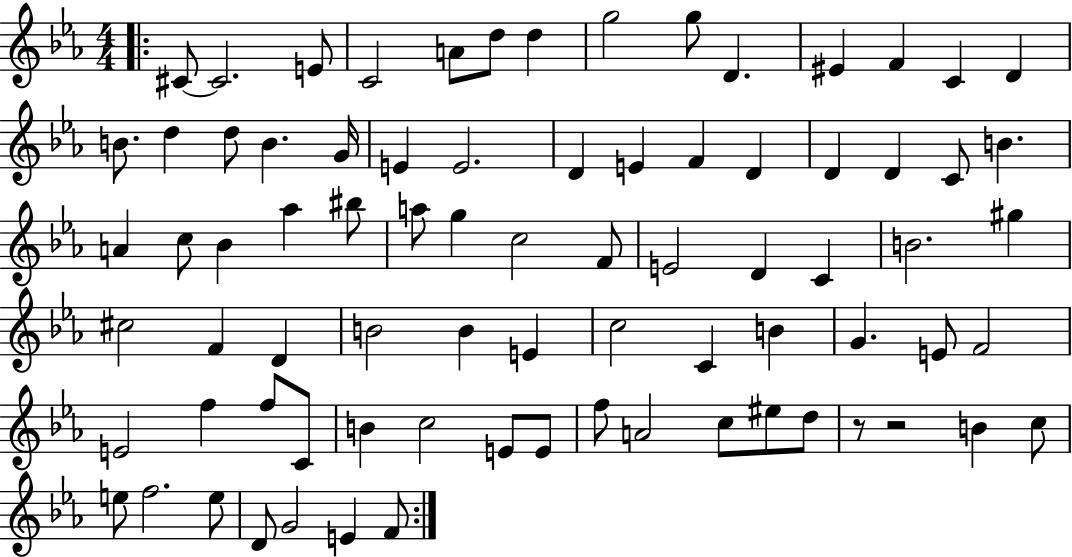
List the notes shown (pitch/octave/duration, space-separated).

C#4/e C#4/h. E4/e C4/h A4/e D5/e D5/q G5/h G5/e D4/q. E#4/q F4/q C4/q D4/q B4/e. D5/q D5/e B4/q. G4/s E4/q E4/h. D4/q E4/q F4/q D4/q D4/q D4/q C4/e B4/q. A4/q C5/e Bb4/q Ab5/q B#5/e A5/e G5/q C5/h F4/e E4/h D4/q C4/q B4/h. G#5/q C#5/h F4/q D4/q B4/h B4/q E4/q C5/h C4/q B4/q G4/q. E4/e F4/h E4/h F5/q F5/e C4/e B4/q C5/h E4/e E4/e F5/e A4/h C5/e E#5/e D5/e R/e R/h B4/q C5/e E5/e F5/h. E5/e D4/e G4/h E4/q F4/e